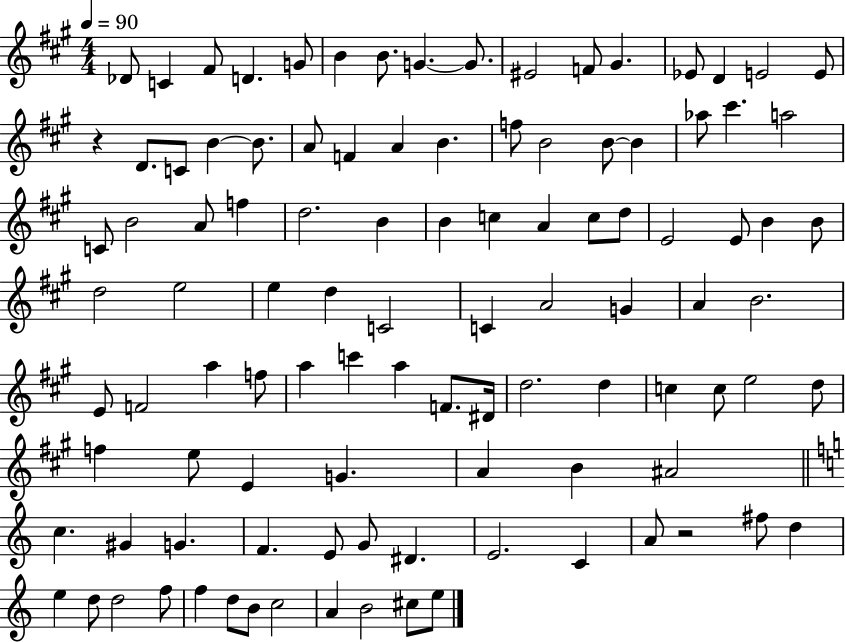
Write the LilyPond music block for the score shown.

{
  \clef treble
  \numericTimeSignature
  \time 4/4
  \key a \major
  \tempo 4 = 90
  des'8 c'4 fis'8 d'4. g'8 | b'4 b'8. g'4.~ g'8. | eis'2 f'8 gis'4. | ees'8 d'4 e'2 e'8 | \break r4 d'8. c'8 b'4~ b'8. | a'8 f'4 a'4 b'4. | f''8 b'2 b'8~ b'4 | aes''8 cis'''4. a''2 | \break c'8 b'2 a'8 f''4 | d''2. b'4 | b'4 c''4 a'4 c''8 d''8 | e'2 e'8 b'4 b'8 | \break d''2 e''2 | e''4 d''4 c'2 | c'4 a'2 g'4 | a'4 b'2. | \break e'8 f'2 a''4 f''8 | a''4 c'''4 a''4 f'8. dis'16 | d''2. d''4 | c''4 c''8 e''2 d''8 | \break f''4 e''8 e'4 g'4. | a'4 b'4 ais'2 | \bar "||" \break \key a \minor c''4. gis'4 g'4. | f'4. e'8 g'8 dis'4. | e'2. c'4 | a'8 r2 fis''8 d''4 | \break e''4 d''8 d''2 f''8 | f''4 d''8 b'8 c''2 | a'4 b'2 cis''8 e''8 | \bar "|."
}